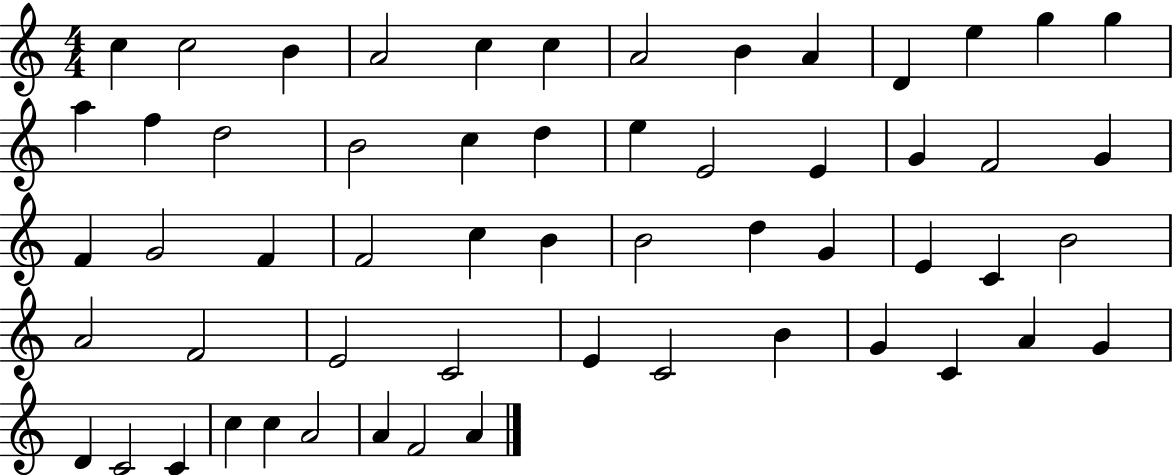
C5/q C5/h B4/q A4/h C5/q C5/q A4/h B4/q A4/q D4/q E5/q G5/q G5/q A5/q F5/q D5/h B4/h C5/q D5/q E5/q E4/h E4/q G4/q F4/h G4/q F4/q G4/h F4/q F4/h C5/q B4/q B4/h D5/q G4/q E4/q C4/q B4/h A4/h F4/h E4/h C4/h E4/q C4/h B4/q G4/q C4/q A4/q G4/q D4/q C4/h C4/q C5/q C5/q A4/h A4/q F4/h A4/q